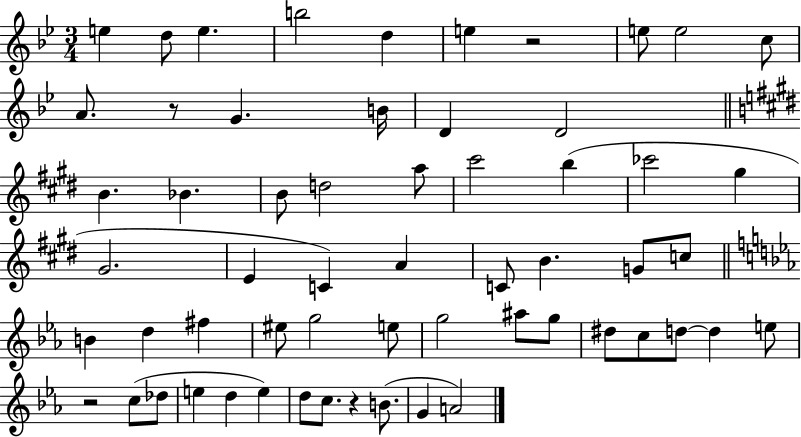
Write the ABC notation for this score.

X:1
T:
M:3/4
L:1/8
K:Bb
=e2 d =e3 | =b4 d2 | =e2 z4 | =e =e4 c |
A3/2 z G3 =B/2 | D2 D4 ||
K:E
B3 _B3 | B =d4 a | c'4 (b2 | _c'4 g2 |
G6 | E2 =C2) A2 | =C B3 =G =c ||
K:Cm
=B2 d2 ^f2 | ^e g4 =e | g4 ^a g | ^d c =d- =d2 =e |
z4 (c _d | =e2 d2 =e2) | d c3/2 z2 (=B3/2 | G2 =A4) |]